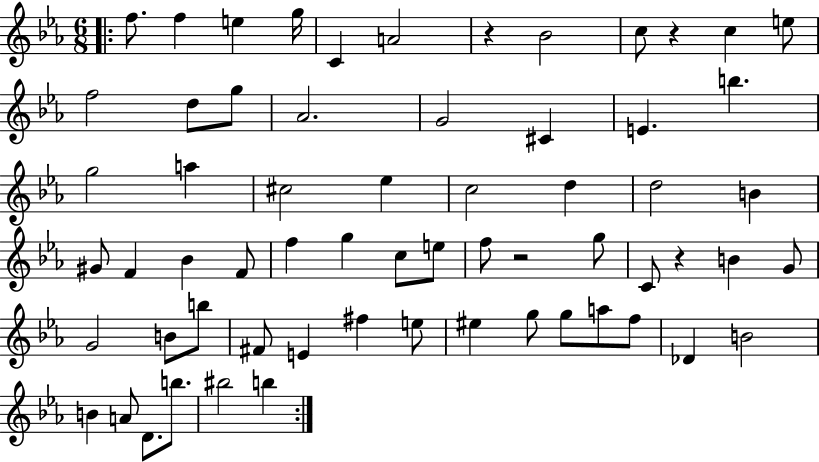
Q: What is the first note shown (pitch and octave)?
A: F5